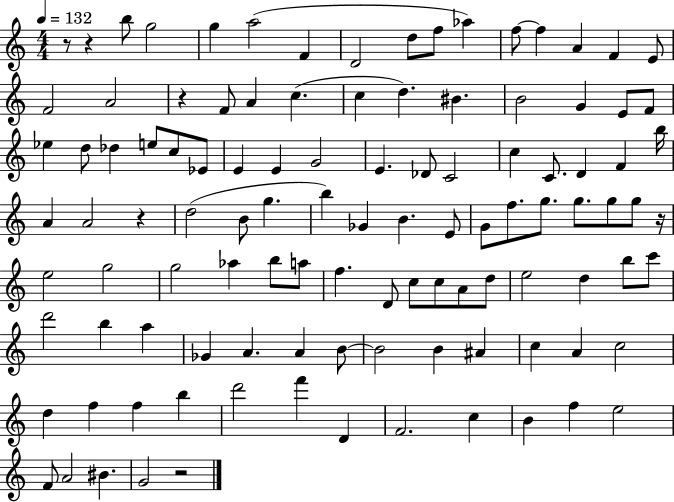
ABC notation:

X:1
T:
M:4/4
L:1/8
Q:1/4=132
K:C
z z2 b g4 | g2 (a4 F2 | D4 d f _a2) | f- f2 A2 F2 E |
F4 A4 | z2 F A2 (c3 | c2 d3) ^B3 | B4 G2 E F |
_e2 d _d2 =e c _E | E2 E2 G4 | E3 _D C4 | c2 C3/2 D2 F2 b/2 |
A2 A4 z2 | (d4 B g3 | b2) _G2 B3 E | G f3/2 g3/2 g3/2 g g z/2 |
e4 g4 | g4 _a2 b =a | f3 D c c A d | e4 d2 b c' |
d'4 b2 a2 | _G2 A3 A2 B- | B4 B2 ^A2 | c2 A2 c4 |
d2 f2 f2 b2 | d'4 f'2 D2 | F6 c2 | B2 f2 e4 |
F A4 ^B3 | G4 z4 |]